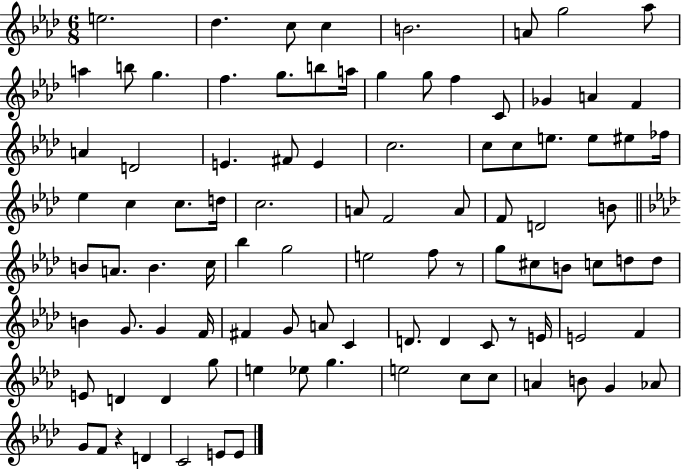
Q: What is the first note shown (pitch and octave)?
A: E5